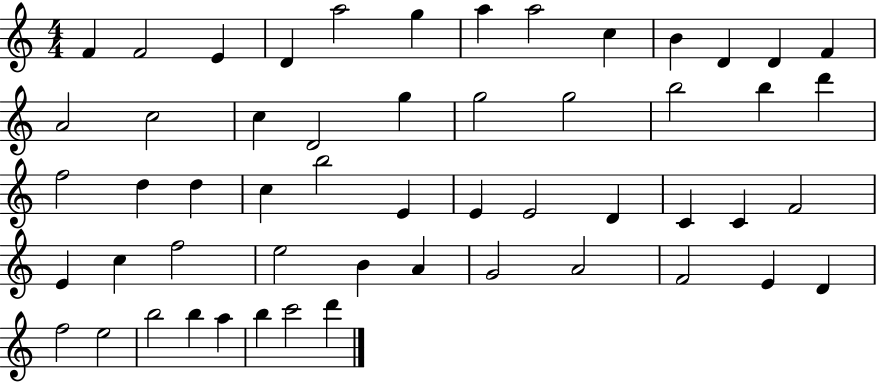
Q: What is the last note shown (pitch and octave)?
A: D6